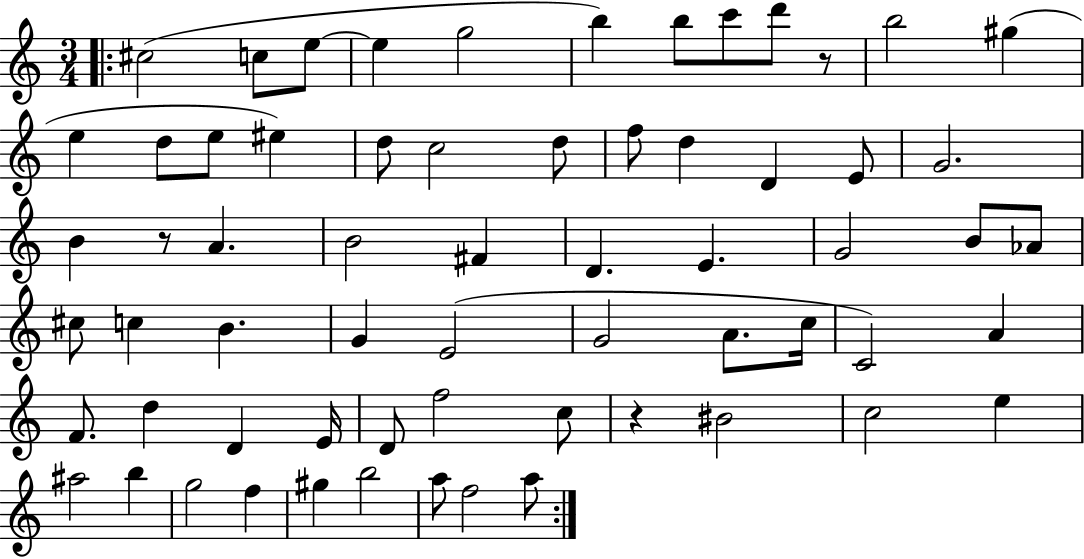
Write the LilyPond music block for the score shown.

{
  \clef treble
  \numericTimeSignature
  \time 3/4
  \key c \major
  \repeat volta 2 { \bar ".|:" cis''2( c''8 e''8~ | e''4 g''2 | b''4) b''8 c'''8 d'''8 r8 | b''2 gis''4( | \break e''4 d''8 e''8 eis''4) | d''8 c''2 d''8 | f''8 d''4 d'4 e'8 | g'2. | \break b'4 r8 a'4. | b'2 fis'4 | d'4. e'4. | g'2 b'8 aes'8 | \break cis''8 c''4 b'4. | g'4 e'2( | g'2 a'8. c''16 | c'2) a'4 | \break f'8. d''4 d'4 e'16 | d'8 f''2 c''8 | r4 bis'2 | c''2 e''4 | \break ais''2 b''4 | g''2 f''4 | gis''4 b''2 | a''8 f''2 a''8 | \break }
}